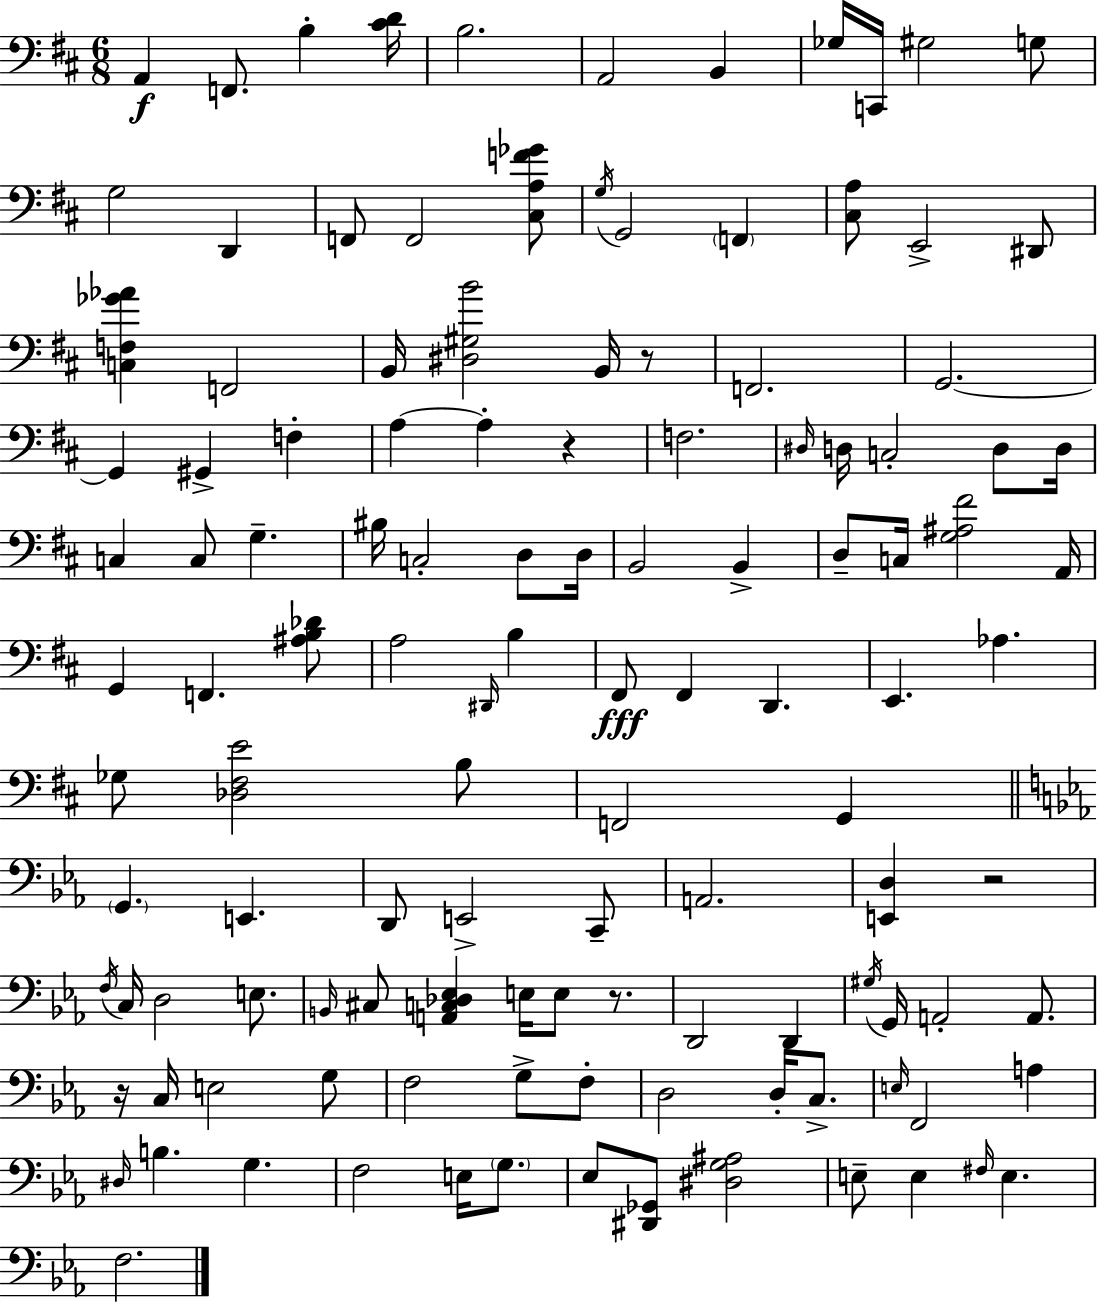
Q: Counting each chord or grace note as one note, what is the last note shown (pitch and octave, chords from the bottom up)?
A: F3